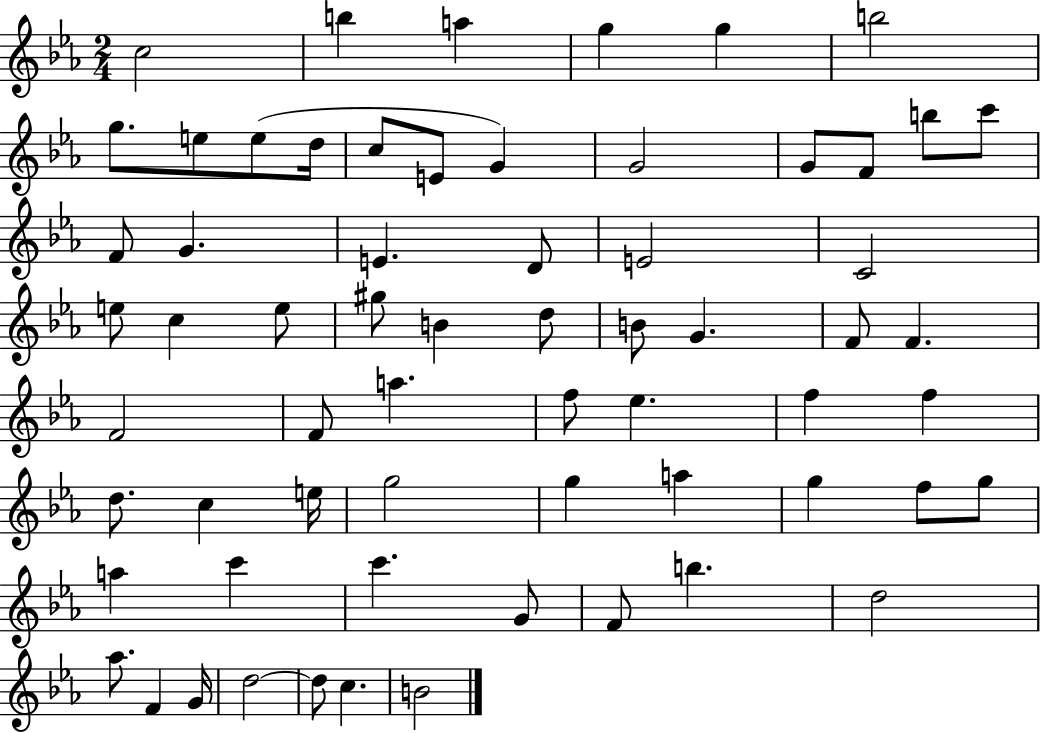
C5/h B5/q A5/q G5/q G5/q B5/h G5/e. E5/e E5/e D5/s C5/e E4/e G4/q G4/h G4/e F4/e B5/e C6/e F4/e G4/q. E4/q. D4/e E4/h C4/h E5/e C5/q E5/e G#5/e B4/q D5/e B4/e G4/q. F4/e F4/q. F4/h F4/e A5/q. F5/e Eb5/q. F5/q F5/q D5/e. C5/q E5/s G5/h G5/q A5/q G5/q F5/e G5/e A5/q C6/q C6/q. G4/e F4/e B5/q. D5/h Ab5/e. F4/q G4/s D5/h D5/e C5/q. B4/h